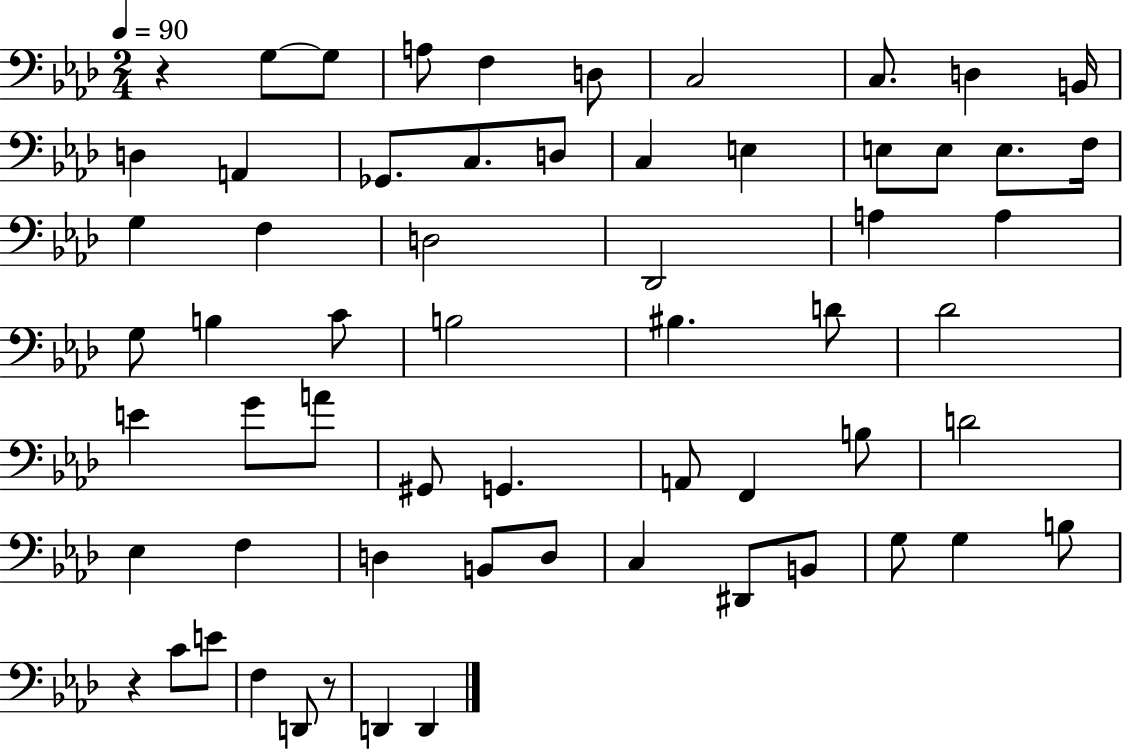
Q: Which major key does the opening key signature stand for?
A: Ab major